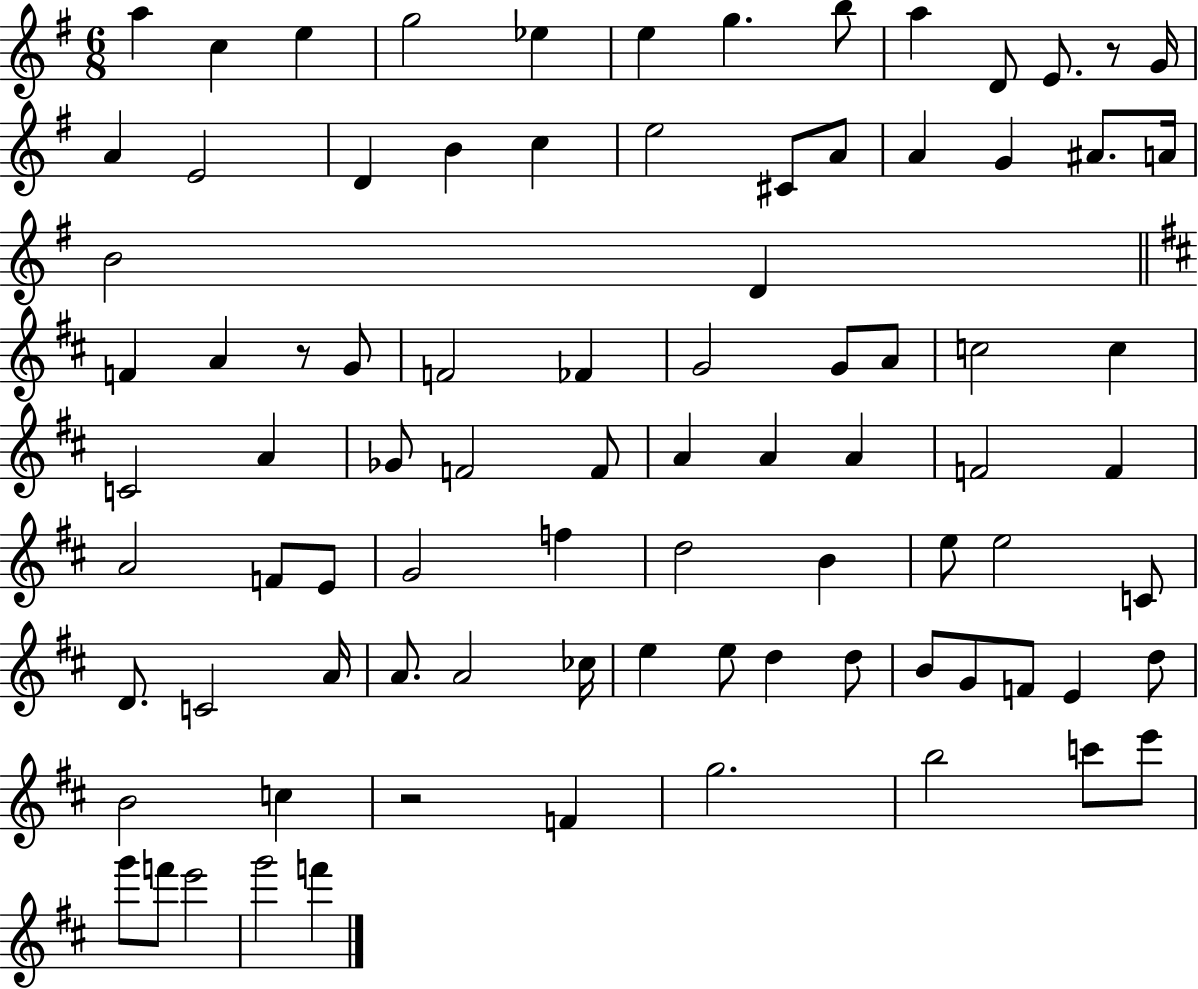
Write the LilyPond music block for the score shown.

{
  \clef treble
  \numericTimeSignature
  \time 6/8
  \key g \major
  a''4 c''4 e''4 | g''2 ees''4 | e''4 g''4. b''8 | a''4 d'8 e'8. r8 g'16 | \break a'4 e'2 | d'4 b'4 c''4 | e''2 cis'8 a'8 | a'4 g'4 ais'8. a'16 | \break b'2 d'4 | \bar "||" \break \key d \major f'4 a'4 r8 g'8 | f'2 fes'4 | g'2 g'8 a'8 | c''2 c''4 | \break c'2 a'4 | ges'8 f'2 f'8 | a'4 a'4 a'4 | f'2 f'4 | \break a'2 f'8 e'8 | g'2 f''4 | d''2 b'4 | e''8 e''2 c'8 | \break d'8. c'2 a'16 | a'8. a'2 ces''16 | e''4 e''8 d''4 d''8 | b'8 g'8 f'8 e'4 d''8 | \break b'2 c''4 | r2 f'4 | g''2. | b''2 c'''8 e'''8 | \break g'''8 f'''8 e'''2 | g'''2 f'''4 | \bar "|."
}